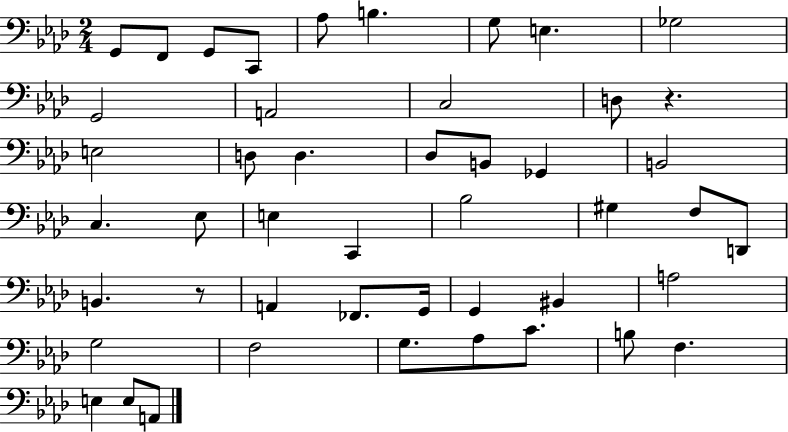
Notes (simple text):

G2/e F2/e G2/e C2/e Ab3/e B3/q. G3/e E3/q. Gb3/h G2/h A2/h C3/h D3/e R/q. E3/h D3/e D3/q. Db3/e B2/e Gb2/q B2/h C3/q. Eb3/e E3/q C2/q Bb3/h G#3/q F3/e D2/e B2/q. R/e A2/q Fb2/e. G2/s G2/q B#2/q A3/h G3/h F3/h G3/e. Ab3/e C4/e. B3/e F3/q. E3/q E3/e A2/e